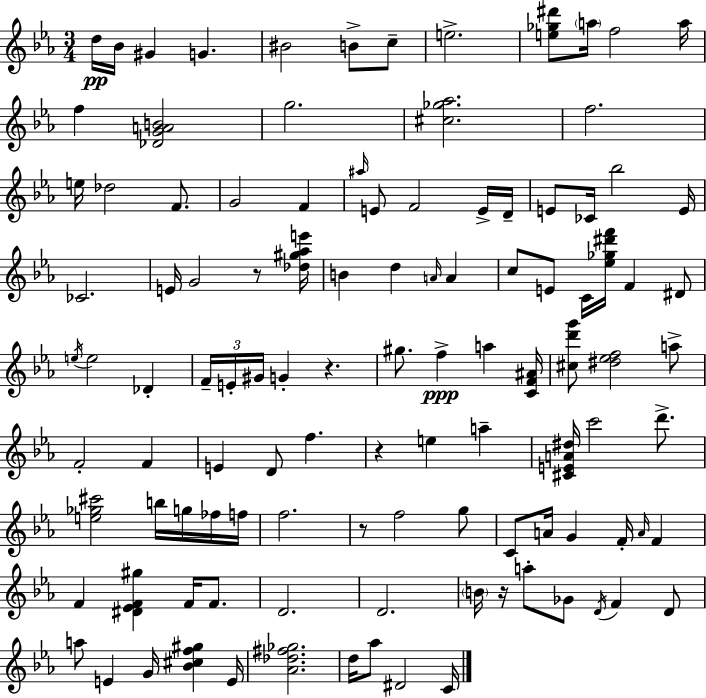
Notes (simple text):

D5/s Bb4/s G#4/q G4/q. B#4/h B4/e C5/e E5/h. [E5,Gb5,D#6]/e A5/s F5/h A5/s F5/q [Db4,G4,A4,B4]/h G5/h. [C#5,Gb5,Ab5]/h. F5/h. E5/s Db5/h F4/e. G4/h F4/q {A#5/s} E4/e F4/h E4/s D4/s E4/e Cb4/s Bb5/h E4/s Cb4/h. E4/s G4/h R/e [Db5,G#5,Ab5,E6]/s B4/q D5/q {A4/s} A4/q C5/e E4/e C4/s [Eb5,Gb5,D#6,F6]/s F4/q D#4/e {E5/s} E5/h Db4/q 3(F4/s E4/s G#4/s) G4/q R/q. G#5/e. F5/q A5/q [C4,F4,A#4]/s [C#5,D6,G6]/e [D#5,Eb5,F5]/h A5/e F4/h F4/q E4/q D4/e F5/q. R/q E5/q A5/q [C#4,E4,A4,D#5]/s C6/h D6/e. [E5,Gb5,C#6]/h B5/s G5/s Fb5/s F5/s F5/h. R/e F5/h G5/e C4/e A4/s G4/q F4/s {A4/s} F4/q F4/q [D#4,Eb4,F4,G#5]/q F4/s F4/e. D4/h. D4/h. B4/s R/s A5/e Gb4/e {D4/s} F4/q D4/e A5/e E4/q G4/s [Bb4,C#5,F5,G#5]/q E4/s [Ab4,Db5,F#5,Gb5]/h. D5/s Ab5/e D#4/h C4/s